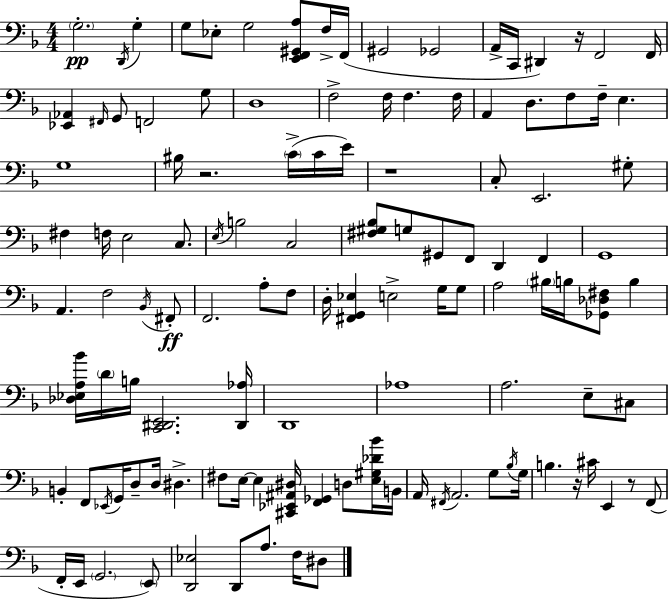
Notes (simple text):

G3/h. {D2/s} G3/q G3/e Eb3/e G3/h [E2,F2,G#2,A3]/e F3/s F2/s G#2/h Gb2/h A2/s C2/s D#2/q R/s F2/h F2/s [Eb2,Ab2]/q {F#2/s} G2/e F2/h G3/e D3/w F3/h F3/s F3/q. F3/s A2/q D3/e. F3/e F3/s E3/q. G3/w B#3/s R/h. C4/s C4/s E4/s R/w C3/e E2/h. G#3/e F#3/q F3/s E3/h C3/e. {E3/s} B3/h C3/h [F#3,G#3,Bb3]/e G3/e G#2/e F2/e D2/q F2/q G2/w A2/q. F3/h {Bb2/s} F#2/e F2/h. A3/e F3/e D3/s [F#2,G2,Eb3]/q E3/h G3/s G3/e A3/h B#3/s B3/s [Gb2,Db3,F#3]/e B3/q [Db3,Eb3,A3,Bb4]/s D4/s B3/s [C2,D#2,E2]/h. [D#2,Ab3]/s D2/w Ab3/w A3/h. E3/e C#3/e B2/q F2/e {Eb2/s} G2/s D3/e D3/s D#3/q. F#3/e E3/s E3/q [C#2,Eb2,A#2,D#3]/s [F2,Gb2]/q D3/e [E3,G#3,Db4,Bb4]/s B2/s A2/s {F#2/s} A2/h. G3/e {Bb3/s} G3/s B3/q. R/s C#4/s E2/q R/e F2/e F2/s E2/s G2/h. E2/e [D2,Eb3]/h D2/e A3/e. F3/s D#3/e